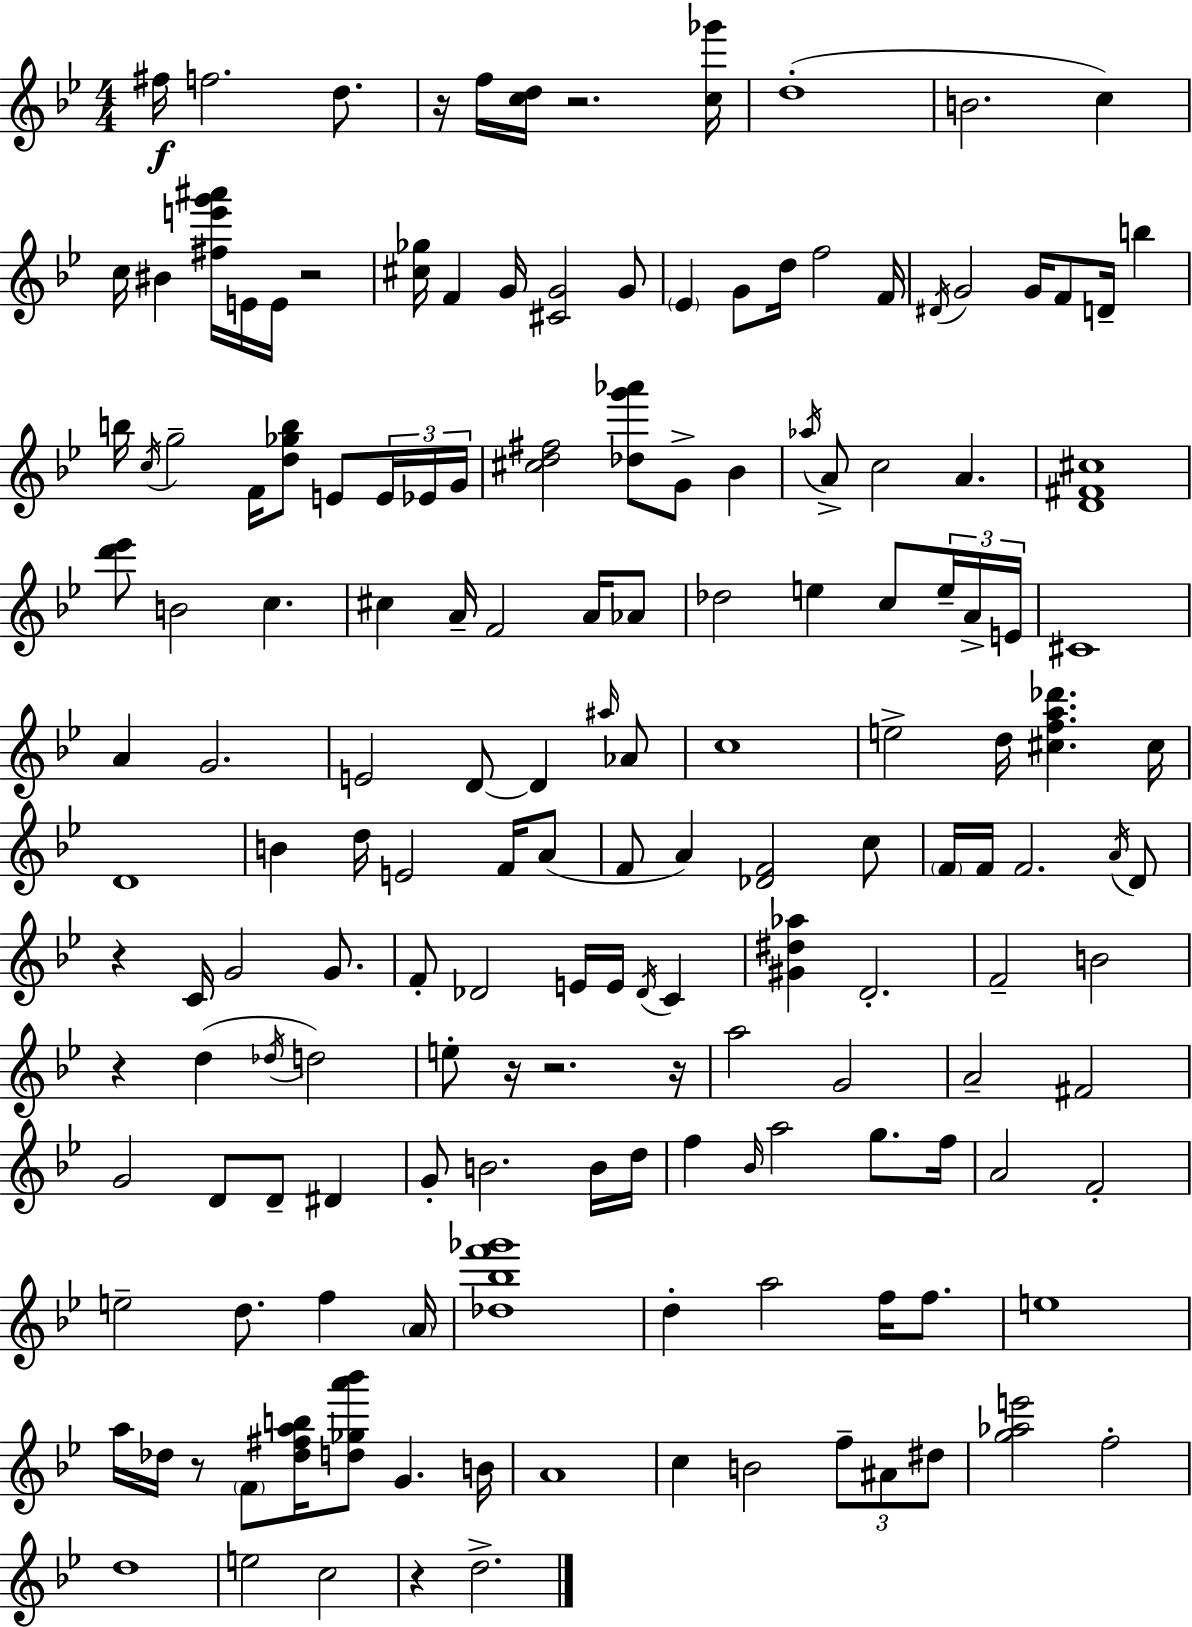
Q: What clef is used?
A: treble